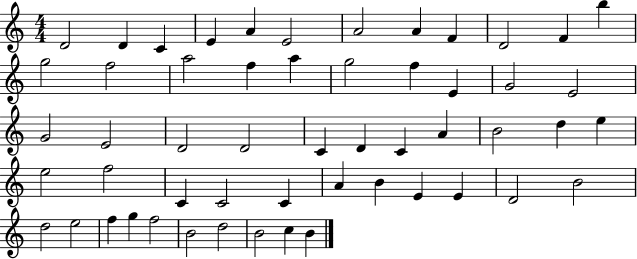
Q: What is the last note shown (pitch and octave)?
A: B4